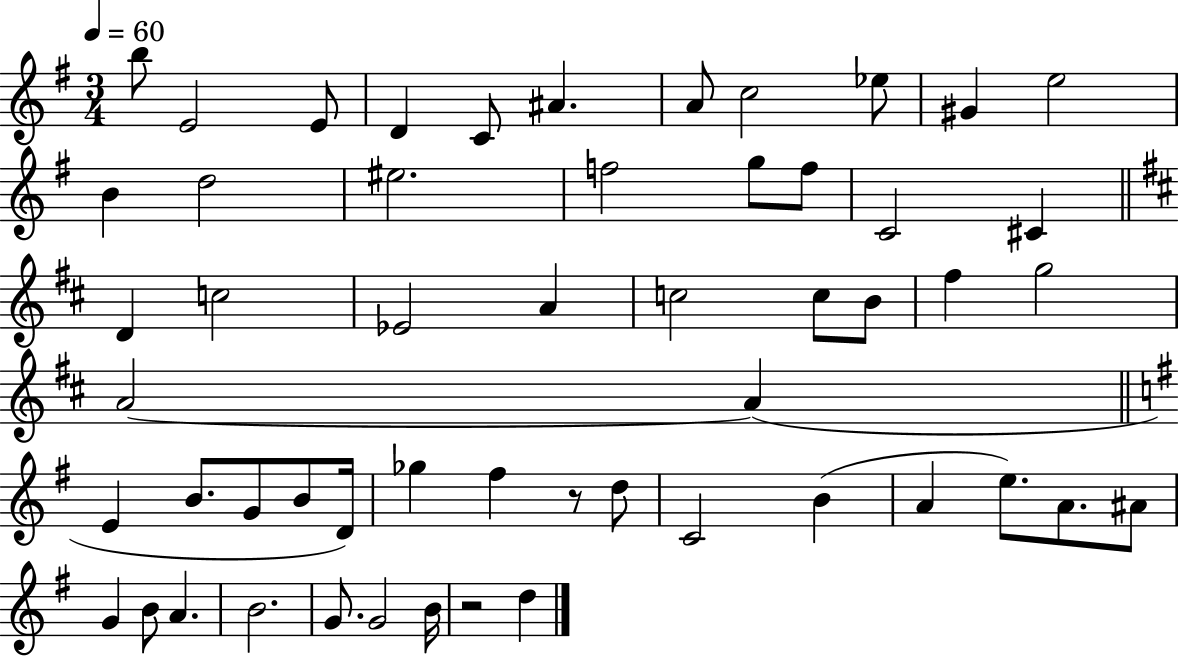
X:1
T:
M:3/4
L:1/8
Q:1/4=60
K:G
b E4 E | D2 C ^A3 | A c4 _e | ^G2 e4 |
B2 d4 | ^e6 | =f4 g =f | C4 ^C2 ||
K:D
D2 =c4 | _E4 A2 | =c4 =c B | f2 g4 |
A4- (A2 ||
K:G
E2 B3/2 G B D/2) | _g2 f2 z d | C4 (B2 | A2 e3/2) A3/2 ^A |
G2 B A3 | B6 | G3/2 G4 B/2 | z4 d2 |]